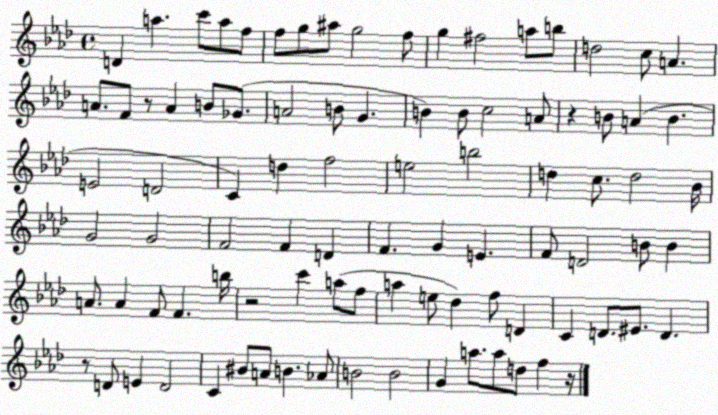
X:1
T:
M:C
L:1/8
K:Ab
=D2 =a3 c' =a f | f g ^a g4 f | g2 ^f4 =a =b | =d4 c =A3 |
=A3/2 F z =A2 =B (_G3/2 | =A4 =B G3 | =B2) =B c4 =A | z2 =B (=A2 =B3 |
=E4 =D4 | C2) =d2 f4 | =e4 =b4 | =d2 c3/2 =d4 B/2 |
G4 G4 | F4 F2 =D2 | F3 G2 =E3 | F =D4 =B =B2 |
=A3/2 =A2 F F3 =b/2 | z4 c'2 (=a f | =a2 =e d2) f =D2 | C2 =D3/2 ^E3/2 =D3 |
z =D =E2 =D4 | C2 ^B =A =B3 _A | =B4 =B4 | G2 =a3/2 =a =d f2 z/2 |]